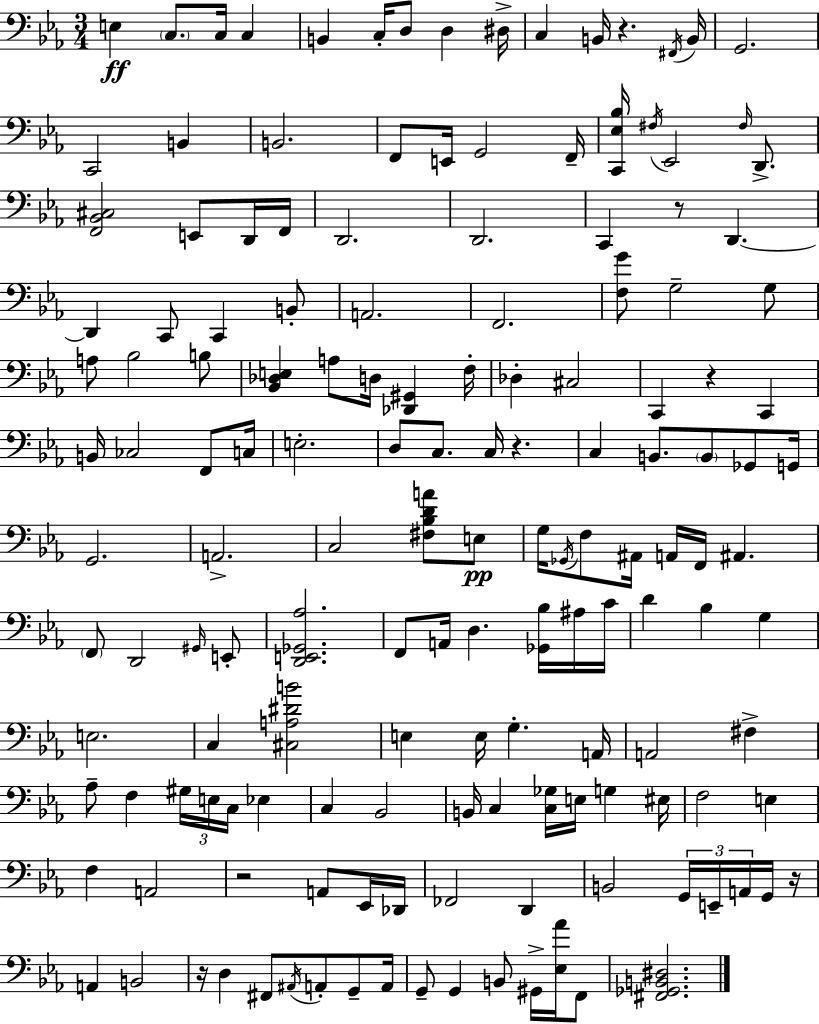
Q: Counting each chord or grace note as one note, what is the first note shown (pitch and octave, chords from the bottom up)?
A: E3